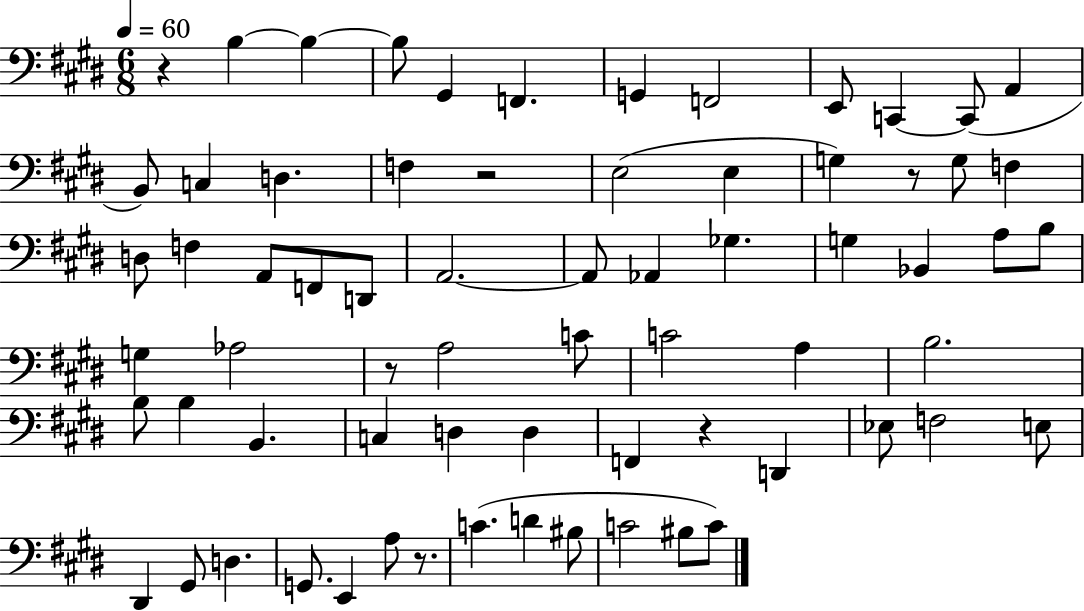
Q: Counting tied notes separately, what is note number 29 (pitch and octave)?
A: Gb3